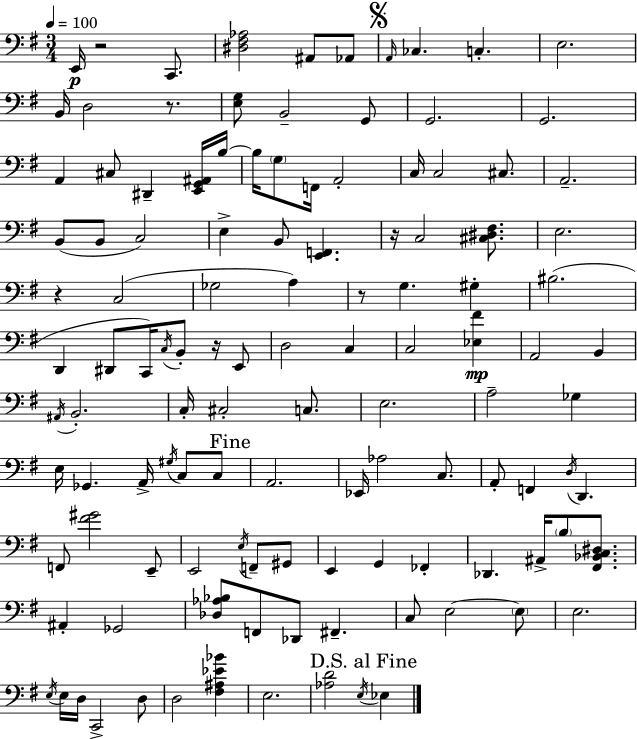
X:1
T:
M:3/4
L:1/8
Q:1/4=100
K:Em clef=bass
!p!E,,/2 z4 C,,3/2 | [^D,F,_A,]4 ^A,, _A,, !segno!| {A,,/2} _C,3 .=C,3 | E,6 |
B,,/2 D,4 z3/2 | [E,G,] !tenuto!B,,4 G,, | G,,6 | G,,6 |
A,,2 ^C, !tenuto!^D,,2 [E,,G,,^A,,]/2 B,/2- | B,/2 G, =F,,/2 .A,,4 | C,/2 C,4 ^C,3/2 | !tenuto!A,,6 |
(B,, B,, C,4) | !accent!E,2 B,, [E,,=F,,]3 | z/2 C,4 [^C,^D,F,]3/2 | E,6 |
z2 (C,4 | _G,4 A,2) | z G,3 .^G,2 | (^B,6 |
D,,2 ^D,, C,,/2) {/C,/2} .B,, z/2 E,, | D,4 C,2 | C,4 !mp![_E,F]2 | A,,4 B,,2 |
{/^A,,/2} .B,,6 | .C,/2 .^C,4 =C,3/2 | E,6 | !tenuto!A,4 _G,2 |
E,/2 _G,,3 !accent!A,,/2 {/^G,/2} C, C, "^Fine"| A,,6 | _E,,/2 _A,4 C,3/2 | .A,, =F,,2 {/D,/2} D,,3 |
=F,, [^F^G]4 !tenuto!E,, | E,,4 {/E,/2} !tenuto!=F,, ^G,, | E,,2 G,,2 ._F,,2 | _D,,3 !accent!^A,,/2 B, [F,,_B,,C,^D,]3/2 |
.^A,,2 _G,,4 | [_D,_A,_B,] =F,, _D,, !tenuto!^F,,3 | C, E,4- E, | E,6 |
{/E,/2} E,/2 D,/2 !accent!C,,4 D, | D,4 [F,^A,_E_B]2 | E,6 | [_A,D]4 {/E,/2} _E,2 "^D.S. al Fine"|]